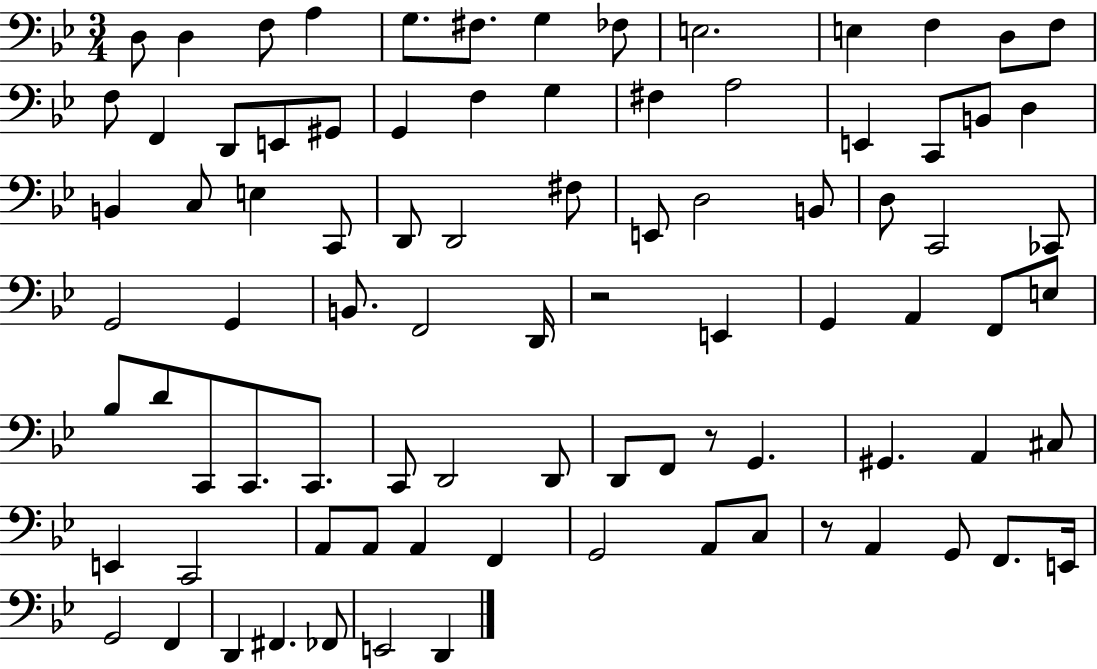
X:1
T:
M:3/4
L:1/8
K:Bb clef=bass
D, D,2 F, A,2 | G,3/2 ^F,3/2 G,2 _F, | =E,6 | =E,2 F,2 D, F, |
F, F,,2 D,, =E,, ^G,, | G,,2 F,2 G,2 | ^F,2 A,4 | =E,,2 C,, =B,, D,2 |
=B,,2 C, =E,2 C,, | D,, D,,4 ^F, | =E,, D,4 =B,, | D, C,,4 _C,, |
G,,4 G,,2 | =B,,3/2 F,,4 D,,/2 | z4 =E,,2 | G,,2 A,,2 F,, =E, |
B, D C,, C,,3/2 C,,3/2 | C,, D,,4 D,, | D,, F,, z G,,3 | ^G,,3 A,,2 ^C, |
=E,,2 C,,4 | A,, A,, A,,2 F,,2 | G,,4 A,, C, | z A,,2 G,, F,,3/2 =E,,/2 |
G,,4 F,,2 | D,,2 ^F,,3 _F,, | =E,,4 D,,2 |]